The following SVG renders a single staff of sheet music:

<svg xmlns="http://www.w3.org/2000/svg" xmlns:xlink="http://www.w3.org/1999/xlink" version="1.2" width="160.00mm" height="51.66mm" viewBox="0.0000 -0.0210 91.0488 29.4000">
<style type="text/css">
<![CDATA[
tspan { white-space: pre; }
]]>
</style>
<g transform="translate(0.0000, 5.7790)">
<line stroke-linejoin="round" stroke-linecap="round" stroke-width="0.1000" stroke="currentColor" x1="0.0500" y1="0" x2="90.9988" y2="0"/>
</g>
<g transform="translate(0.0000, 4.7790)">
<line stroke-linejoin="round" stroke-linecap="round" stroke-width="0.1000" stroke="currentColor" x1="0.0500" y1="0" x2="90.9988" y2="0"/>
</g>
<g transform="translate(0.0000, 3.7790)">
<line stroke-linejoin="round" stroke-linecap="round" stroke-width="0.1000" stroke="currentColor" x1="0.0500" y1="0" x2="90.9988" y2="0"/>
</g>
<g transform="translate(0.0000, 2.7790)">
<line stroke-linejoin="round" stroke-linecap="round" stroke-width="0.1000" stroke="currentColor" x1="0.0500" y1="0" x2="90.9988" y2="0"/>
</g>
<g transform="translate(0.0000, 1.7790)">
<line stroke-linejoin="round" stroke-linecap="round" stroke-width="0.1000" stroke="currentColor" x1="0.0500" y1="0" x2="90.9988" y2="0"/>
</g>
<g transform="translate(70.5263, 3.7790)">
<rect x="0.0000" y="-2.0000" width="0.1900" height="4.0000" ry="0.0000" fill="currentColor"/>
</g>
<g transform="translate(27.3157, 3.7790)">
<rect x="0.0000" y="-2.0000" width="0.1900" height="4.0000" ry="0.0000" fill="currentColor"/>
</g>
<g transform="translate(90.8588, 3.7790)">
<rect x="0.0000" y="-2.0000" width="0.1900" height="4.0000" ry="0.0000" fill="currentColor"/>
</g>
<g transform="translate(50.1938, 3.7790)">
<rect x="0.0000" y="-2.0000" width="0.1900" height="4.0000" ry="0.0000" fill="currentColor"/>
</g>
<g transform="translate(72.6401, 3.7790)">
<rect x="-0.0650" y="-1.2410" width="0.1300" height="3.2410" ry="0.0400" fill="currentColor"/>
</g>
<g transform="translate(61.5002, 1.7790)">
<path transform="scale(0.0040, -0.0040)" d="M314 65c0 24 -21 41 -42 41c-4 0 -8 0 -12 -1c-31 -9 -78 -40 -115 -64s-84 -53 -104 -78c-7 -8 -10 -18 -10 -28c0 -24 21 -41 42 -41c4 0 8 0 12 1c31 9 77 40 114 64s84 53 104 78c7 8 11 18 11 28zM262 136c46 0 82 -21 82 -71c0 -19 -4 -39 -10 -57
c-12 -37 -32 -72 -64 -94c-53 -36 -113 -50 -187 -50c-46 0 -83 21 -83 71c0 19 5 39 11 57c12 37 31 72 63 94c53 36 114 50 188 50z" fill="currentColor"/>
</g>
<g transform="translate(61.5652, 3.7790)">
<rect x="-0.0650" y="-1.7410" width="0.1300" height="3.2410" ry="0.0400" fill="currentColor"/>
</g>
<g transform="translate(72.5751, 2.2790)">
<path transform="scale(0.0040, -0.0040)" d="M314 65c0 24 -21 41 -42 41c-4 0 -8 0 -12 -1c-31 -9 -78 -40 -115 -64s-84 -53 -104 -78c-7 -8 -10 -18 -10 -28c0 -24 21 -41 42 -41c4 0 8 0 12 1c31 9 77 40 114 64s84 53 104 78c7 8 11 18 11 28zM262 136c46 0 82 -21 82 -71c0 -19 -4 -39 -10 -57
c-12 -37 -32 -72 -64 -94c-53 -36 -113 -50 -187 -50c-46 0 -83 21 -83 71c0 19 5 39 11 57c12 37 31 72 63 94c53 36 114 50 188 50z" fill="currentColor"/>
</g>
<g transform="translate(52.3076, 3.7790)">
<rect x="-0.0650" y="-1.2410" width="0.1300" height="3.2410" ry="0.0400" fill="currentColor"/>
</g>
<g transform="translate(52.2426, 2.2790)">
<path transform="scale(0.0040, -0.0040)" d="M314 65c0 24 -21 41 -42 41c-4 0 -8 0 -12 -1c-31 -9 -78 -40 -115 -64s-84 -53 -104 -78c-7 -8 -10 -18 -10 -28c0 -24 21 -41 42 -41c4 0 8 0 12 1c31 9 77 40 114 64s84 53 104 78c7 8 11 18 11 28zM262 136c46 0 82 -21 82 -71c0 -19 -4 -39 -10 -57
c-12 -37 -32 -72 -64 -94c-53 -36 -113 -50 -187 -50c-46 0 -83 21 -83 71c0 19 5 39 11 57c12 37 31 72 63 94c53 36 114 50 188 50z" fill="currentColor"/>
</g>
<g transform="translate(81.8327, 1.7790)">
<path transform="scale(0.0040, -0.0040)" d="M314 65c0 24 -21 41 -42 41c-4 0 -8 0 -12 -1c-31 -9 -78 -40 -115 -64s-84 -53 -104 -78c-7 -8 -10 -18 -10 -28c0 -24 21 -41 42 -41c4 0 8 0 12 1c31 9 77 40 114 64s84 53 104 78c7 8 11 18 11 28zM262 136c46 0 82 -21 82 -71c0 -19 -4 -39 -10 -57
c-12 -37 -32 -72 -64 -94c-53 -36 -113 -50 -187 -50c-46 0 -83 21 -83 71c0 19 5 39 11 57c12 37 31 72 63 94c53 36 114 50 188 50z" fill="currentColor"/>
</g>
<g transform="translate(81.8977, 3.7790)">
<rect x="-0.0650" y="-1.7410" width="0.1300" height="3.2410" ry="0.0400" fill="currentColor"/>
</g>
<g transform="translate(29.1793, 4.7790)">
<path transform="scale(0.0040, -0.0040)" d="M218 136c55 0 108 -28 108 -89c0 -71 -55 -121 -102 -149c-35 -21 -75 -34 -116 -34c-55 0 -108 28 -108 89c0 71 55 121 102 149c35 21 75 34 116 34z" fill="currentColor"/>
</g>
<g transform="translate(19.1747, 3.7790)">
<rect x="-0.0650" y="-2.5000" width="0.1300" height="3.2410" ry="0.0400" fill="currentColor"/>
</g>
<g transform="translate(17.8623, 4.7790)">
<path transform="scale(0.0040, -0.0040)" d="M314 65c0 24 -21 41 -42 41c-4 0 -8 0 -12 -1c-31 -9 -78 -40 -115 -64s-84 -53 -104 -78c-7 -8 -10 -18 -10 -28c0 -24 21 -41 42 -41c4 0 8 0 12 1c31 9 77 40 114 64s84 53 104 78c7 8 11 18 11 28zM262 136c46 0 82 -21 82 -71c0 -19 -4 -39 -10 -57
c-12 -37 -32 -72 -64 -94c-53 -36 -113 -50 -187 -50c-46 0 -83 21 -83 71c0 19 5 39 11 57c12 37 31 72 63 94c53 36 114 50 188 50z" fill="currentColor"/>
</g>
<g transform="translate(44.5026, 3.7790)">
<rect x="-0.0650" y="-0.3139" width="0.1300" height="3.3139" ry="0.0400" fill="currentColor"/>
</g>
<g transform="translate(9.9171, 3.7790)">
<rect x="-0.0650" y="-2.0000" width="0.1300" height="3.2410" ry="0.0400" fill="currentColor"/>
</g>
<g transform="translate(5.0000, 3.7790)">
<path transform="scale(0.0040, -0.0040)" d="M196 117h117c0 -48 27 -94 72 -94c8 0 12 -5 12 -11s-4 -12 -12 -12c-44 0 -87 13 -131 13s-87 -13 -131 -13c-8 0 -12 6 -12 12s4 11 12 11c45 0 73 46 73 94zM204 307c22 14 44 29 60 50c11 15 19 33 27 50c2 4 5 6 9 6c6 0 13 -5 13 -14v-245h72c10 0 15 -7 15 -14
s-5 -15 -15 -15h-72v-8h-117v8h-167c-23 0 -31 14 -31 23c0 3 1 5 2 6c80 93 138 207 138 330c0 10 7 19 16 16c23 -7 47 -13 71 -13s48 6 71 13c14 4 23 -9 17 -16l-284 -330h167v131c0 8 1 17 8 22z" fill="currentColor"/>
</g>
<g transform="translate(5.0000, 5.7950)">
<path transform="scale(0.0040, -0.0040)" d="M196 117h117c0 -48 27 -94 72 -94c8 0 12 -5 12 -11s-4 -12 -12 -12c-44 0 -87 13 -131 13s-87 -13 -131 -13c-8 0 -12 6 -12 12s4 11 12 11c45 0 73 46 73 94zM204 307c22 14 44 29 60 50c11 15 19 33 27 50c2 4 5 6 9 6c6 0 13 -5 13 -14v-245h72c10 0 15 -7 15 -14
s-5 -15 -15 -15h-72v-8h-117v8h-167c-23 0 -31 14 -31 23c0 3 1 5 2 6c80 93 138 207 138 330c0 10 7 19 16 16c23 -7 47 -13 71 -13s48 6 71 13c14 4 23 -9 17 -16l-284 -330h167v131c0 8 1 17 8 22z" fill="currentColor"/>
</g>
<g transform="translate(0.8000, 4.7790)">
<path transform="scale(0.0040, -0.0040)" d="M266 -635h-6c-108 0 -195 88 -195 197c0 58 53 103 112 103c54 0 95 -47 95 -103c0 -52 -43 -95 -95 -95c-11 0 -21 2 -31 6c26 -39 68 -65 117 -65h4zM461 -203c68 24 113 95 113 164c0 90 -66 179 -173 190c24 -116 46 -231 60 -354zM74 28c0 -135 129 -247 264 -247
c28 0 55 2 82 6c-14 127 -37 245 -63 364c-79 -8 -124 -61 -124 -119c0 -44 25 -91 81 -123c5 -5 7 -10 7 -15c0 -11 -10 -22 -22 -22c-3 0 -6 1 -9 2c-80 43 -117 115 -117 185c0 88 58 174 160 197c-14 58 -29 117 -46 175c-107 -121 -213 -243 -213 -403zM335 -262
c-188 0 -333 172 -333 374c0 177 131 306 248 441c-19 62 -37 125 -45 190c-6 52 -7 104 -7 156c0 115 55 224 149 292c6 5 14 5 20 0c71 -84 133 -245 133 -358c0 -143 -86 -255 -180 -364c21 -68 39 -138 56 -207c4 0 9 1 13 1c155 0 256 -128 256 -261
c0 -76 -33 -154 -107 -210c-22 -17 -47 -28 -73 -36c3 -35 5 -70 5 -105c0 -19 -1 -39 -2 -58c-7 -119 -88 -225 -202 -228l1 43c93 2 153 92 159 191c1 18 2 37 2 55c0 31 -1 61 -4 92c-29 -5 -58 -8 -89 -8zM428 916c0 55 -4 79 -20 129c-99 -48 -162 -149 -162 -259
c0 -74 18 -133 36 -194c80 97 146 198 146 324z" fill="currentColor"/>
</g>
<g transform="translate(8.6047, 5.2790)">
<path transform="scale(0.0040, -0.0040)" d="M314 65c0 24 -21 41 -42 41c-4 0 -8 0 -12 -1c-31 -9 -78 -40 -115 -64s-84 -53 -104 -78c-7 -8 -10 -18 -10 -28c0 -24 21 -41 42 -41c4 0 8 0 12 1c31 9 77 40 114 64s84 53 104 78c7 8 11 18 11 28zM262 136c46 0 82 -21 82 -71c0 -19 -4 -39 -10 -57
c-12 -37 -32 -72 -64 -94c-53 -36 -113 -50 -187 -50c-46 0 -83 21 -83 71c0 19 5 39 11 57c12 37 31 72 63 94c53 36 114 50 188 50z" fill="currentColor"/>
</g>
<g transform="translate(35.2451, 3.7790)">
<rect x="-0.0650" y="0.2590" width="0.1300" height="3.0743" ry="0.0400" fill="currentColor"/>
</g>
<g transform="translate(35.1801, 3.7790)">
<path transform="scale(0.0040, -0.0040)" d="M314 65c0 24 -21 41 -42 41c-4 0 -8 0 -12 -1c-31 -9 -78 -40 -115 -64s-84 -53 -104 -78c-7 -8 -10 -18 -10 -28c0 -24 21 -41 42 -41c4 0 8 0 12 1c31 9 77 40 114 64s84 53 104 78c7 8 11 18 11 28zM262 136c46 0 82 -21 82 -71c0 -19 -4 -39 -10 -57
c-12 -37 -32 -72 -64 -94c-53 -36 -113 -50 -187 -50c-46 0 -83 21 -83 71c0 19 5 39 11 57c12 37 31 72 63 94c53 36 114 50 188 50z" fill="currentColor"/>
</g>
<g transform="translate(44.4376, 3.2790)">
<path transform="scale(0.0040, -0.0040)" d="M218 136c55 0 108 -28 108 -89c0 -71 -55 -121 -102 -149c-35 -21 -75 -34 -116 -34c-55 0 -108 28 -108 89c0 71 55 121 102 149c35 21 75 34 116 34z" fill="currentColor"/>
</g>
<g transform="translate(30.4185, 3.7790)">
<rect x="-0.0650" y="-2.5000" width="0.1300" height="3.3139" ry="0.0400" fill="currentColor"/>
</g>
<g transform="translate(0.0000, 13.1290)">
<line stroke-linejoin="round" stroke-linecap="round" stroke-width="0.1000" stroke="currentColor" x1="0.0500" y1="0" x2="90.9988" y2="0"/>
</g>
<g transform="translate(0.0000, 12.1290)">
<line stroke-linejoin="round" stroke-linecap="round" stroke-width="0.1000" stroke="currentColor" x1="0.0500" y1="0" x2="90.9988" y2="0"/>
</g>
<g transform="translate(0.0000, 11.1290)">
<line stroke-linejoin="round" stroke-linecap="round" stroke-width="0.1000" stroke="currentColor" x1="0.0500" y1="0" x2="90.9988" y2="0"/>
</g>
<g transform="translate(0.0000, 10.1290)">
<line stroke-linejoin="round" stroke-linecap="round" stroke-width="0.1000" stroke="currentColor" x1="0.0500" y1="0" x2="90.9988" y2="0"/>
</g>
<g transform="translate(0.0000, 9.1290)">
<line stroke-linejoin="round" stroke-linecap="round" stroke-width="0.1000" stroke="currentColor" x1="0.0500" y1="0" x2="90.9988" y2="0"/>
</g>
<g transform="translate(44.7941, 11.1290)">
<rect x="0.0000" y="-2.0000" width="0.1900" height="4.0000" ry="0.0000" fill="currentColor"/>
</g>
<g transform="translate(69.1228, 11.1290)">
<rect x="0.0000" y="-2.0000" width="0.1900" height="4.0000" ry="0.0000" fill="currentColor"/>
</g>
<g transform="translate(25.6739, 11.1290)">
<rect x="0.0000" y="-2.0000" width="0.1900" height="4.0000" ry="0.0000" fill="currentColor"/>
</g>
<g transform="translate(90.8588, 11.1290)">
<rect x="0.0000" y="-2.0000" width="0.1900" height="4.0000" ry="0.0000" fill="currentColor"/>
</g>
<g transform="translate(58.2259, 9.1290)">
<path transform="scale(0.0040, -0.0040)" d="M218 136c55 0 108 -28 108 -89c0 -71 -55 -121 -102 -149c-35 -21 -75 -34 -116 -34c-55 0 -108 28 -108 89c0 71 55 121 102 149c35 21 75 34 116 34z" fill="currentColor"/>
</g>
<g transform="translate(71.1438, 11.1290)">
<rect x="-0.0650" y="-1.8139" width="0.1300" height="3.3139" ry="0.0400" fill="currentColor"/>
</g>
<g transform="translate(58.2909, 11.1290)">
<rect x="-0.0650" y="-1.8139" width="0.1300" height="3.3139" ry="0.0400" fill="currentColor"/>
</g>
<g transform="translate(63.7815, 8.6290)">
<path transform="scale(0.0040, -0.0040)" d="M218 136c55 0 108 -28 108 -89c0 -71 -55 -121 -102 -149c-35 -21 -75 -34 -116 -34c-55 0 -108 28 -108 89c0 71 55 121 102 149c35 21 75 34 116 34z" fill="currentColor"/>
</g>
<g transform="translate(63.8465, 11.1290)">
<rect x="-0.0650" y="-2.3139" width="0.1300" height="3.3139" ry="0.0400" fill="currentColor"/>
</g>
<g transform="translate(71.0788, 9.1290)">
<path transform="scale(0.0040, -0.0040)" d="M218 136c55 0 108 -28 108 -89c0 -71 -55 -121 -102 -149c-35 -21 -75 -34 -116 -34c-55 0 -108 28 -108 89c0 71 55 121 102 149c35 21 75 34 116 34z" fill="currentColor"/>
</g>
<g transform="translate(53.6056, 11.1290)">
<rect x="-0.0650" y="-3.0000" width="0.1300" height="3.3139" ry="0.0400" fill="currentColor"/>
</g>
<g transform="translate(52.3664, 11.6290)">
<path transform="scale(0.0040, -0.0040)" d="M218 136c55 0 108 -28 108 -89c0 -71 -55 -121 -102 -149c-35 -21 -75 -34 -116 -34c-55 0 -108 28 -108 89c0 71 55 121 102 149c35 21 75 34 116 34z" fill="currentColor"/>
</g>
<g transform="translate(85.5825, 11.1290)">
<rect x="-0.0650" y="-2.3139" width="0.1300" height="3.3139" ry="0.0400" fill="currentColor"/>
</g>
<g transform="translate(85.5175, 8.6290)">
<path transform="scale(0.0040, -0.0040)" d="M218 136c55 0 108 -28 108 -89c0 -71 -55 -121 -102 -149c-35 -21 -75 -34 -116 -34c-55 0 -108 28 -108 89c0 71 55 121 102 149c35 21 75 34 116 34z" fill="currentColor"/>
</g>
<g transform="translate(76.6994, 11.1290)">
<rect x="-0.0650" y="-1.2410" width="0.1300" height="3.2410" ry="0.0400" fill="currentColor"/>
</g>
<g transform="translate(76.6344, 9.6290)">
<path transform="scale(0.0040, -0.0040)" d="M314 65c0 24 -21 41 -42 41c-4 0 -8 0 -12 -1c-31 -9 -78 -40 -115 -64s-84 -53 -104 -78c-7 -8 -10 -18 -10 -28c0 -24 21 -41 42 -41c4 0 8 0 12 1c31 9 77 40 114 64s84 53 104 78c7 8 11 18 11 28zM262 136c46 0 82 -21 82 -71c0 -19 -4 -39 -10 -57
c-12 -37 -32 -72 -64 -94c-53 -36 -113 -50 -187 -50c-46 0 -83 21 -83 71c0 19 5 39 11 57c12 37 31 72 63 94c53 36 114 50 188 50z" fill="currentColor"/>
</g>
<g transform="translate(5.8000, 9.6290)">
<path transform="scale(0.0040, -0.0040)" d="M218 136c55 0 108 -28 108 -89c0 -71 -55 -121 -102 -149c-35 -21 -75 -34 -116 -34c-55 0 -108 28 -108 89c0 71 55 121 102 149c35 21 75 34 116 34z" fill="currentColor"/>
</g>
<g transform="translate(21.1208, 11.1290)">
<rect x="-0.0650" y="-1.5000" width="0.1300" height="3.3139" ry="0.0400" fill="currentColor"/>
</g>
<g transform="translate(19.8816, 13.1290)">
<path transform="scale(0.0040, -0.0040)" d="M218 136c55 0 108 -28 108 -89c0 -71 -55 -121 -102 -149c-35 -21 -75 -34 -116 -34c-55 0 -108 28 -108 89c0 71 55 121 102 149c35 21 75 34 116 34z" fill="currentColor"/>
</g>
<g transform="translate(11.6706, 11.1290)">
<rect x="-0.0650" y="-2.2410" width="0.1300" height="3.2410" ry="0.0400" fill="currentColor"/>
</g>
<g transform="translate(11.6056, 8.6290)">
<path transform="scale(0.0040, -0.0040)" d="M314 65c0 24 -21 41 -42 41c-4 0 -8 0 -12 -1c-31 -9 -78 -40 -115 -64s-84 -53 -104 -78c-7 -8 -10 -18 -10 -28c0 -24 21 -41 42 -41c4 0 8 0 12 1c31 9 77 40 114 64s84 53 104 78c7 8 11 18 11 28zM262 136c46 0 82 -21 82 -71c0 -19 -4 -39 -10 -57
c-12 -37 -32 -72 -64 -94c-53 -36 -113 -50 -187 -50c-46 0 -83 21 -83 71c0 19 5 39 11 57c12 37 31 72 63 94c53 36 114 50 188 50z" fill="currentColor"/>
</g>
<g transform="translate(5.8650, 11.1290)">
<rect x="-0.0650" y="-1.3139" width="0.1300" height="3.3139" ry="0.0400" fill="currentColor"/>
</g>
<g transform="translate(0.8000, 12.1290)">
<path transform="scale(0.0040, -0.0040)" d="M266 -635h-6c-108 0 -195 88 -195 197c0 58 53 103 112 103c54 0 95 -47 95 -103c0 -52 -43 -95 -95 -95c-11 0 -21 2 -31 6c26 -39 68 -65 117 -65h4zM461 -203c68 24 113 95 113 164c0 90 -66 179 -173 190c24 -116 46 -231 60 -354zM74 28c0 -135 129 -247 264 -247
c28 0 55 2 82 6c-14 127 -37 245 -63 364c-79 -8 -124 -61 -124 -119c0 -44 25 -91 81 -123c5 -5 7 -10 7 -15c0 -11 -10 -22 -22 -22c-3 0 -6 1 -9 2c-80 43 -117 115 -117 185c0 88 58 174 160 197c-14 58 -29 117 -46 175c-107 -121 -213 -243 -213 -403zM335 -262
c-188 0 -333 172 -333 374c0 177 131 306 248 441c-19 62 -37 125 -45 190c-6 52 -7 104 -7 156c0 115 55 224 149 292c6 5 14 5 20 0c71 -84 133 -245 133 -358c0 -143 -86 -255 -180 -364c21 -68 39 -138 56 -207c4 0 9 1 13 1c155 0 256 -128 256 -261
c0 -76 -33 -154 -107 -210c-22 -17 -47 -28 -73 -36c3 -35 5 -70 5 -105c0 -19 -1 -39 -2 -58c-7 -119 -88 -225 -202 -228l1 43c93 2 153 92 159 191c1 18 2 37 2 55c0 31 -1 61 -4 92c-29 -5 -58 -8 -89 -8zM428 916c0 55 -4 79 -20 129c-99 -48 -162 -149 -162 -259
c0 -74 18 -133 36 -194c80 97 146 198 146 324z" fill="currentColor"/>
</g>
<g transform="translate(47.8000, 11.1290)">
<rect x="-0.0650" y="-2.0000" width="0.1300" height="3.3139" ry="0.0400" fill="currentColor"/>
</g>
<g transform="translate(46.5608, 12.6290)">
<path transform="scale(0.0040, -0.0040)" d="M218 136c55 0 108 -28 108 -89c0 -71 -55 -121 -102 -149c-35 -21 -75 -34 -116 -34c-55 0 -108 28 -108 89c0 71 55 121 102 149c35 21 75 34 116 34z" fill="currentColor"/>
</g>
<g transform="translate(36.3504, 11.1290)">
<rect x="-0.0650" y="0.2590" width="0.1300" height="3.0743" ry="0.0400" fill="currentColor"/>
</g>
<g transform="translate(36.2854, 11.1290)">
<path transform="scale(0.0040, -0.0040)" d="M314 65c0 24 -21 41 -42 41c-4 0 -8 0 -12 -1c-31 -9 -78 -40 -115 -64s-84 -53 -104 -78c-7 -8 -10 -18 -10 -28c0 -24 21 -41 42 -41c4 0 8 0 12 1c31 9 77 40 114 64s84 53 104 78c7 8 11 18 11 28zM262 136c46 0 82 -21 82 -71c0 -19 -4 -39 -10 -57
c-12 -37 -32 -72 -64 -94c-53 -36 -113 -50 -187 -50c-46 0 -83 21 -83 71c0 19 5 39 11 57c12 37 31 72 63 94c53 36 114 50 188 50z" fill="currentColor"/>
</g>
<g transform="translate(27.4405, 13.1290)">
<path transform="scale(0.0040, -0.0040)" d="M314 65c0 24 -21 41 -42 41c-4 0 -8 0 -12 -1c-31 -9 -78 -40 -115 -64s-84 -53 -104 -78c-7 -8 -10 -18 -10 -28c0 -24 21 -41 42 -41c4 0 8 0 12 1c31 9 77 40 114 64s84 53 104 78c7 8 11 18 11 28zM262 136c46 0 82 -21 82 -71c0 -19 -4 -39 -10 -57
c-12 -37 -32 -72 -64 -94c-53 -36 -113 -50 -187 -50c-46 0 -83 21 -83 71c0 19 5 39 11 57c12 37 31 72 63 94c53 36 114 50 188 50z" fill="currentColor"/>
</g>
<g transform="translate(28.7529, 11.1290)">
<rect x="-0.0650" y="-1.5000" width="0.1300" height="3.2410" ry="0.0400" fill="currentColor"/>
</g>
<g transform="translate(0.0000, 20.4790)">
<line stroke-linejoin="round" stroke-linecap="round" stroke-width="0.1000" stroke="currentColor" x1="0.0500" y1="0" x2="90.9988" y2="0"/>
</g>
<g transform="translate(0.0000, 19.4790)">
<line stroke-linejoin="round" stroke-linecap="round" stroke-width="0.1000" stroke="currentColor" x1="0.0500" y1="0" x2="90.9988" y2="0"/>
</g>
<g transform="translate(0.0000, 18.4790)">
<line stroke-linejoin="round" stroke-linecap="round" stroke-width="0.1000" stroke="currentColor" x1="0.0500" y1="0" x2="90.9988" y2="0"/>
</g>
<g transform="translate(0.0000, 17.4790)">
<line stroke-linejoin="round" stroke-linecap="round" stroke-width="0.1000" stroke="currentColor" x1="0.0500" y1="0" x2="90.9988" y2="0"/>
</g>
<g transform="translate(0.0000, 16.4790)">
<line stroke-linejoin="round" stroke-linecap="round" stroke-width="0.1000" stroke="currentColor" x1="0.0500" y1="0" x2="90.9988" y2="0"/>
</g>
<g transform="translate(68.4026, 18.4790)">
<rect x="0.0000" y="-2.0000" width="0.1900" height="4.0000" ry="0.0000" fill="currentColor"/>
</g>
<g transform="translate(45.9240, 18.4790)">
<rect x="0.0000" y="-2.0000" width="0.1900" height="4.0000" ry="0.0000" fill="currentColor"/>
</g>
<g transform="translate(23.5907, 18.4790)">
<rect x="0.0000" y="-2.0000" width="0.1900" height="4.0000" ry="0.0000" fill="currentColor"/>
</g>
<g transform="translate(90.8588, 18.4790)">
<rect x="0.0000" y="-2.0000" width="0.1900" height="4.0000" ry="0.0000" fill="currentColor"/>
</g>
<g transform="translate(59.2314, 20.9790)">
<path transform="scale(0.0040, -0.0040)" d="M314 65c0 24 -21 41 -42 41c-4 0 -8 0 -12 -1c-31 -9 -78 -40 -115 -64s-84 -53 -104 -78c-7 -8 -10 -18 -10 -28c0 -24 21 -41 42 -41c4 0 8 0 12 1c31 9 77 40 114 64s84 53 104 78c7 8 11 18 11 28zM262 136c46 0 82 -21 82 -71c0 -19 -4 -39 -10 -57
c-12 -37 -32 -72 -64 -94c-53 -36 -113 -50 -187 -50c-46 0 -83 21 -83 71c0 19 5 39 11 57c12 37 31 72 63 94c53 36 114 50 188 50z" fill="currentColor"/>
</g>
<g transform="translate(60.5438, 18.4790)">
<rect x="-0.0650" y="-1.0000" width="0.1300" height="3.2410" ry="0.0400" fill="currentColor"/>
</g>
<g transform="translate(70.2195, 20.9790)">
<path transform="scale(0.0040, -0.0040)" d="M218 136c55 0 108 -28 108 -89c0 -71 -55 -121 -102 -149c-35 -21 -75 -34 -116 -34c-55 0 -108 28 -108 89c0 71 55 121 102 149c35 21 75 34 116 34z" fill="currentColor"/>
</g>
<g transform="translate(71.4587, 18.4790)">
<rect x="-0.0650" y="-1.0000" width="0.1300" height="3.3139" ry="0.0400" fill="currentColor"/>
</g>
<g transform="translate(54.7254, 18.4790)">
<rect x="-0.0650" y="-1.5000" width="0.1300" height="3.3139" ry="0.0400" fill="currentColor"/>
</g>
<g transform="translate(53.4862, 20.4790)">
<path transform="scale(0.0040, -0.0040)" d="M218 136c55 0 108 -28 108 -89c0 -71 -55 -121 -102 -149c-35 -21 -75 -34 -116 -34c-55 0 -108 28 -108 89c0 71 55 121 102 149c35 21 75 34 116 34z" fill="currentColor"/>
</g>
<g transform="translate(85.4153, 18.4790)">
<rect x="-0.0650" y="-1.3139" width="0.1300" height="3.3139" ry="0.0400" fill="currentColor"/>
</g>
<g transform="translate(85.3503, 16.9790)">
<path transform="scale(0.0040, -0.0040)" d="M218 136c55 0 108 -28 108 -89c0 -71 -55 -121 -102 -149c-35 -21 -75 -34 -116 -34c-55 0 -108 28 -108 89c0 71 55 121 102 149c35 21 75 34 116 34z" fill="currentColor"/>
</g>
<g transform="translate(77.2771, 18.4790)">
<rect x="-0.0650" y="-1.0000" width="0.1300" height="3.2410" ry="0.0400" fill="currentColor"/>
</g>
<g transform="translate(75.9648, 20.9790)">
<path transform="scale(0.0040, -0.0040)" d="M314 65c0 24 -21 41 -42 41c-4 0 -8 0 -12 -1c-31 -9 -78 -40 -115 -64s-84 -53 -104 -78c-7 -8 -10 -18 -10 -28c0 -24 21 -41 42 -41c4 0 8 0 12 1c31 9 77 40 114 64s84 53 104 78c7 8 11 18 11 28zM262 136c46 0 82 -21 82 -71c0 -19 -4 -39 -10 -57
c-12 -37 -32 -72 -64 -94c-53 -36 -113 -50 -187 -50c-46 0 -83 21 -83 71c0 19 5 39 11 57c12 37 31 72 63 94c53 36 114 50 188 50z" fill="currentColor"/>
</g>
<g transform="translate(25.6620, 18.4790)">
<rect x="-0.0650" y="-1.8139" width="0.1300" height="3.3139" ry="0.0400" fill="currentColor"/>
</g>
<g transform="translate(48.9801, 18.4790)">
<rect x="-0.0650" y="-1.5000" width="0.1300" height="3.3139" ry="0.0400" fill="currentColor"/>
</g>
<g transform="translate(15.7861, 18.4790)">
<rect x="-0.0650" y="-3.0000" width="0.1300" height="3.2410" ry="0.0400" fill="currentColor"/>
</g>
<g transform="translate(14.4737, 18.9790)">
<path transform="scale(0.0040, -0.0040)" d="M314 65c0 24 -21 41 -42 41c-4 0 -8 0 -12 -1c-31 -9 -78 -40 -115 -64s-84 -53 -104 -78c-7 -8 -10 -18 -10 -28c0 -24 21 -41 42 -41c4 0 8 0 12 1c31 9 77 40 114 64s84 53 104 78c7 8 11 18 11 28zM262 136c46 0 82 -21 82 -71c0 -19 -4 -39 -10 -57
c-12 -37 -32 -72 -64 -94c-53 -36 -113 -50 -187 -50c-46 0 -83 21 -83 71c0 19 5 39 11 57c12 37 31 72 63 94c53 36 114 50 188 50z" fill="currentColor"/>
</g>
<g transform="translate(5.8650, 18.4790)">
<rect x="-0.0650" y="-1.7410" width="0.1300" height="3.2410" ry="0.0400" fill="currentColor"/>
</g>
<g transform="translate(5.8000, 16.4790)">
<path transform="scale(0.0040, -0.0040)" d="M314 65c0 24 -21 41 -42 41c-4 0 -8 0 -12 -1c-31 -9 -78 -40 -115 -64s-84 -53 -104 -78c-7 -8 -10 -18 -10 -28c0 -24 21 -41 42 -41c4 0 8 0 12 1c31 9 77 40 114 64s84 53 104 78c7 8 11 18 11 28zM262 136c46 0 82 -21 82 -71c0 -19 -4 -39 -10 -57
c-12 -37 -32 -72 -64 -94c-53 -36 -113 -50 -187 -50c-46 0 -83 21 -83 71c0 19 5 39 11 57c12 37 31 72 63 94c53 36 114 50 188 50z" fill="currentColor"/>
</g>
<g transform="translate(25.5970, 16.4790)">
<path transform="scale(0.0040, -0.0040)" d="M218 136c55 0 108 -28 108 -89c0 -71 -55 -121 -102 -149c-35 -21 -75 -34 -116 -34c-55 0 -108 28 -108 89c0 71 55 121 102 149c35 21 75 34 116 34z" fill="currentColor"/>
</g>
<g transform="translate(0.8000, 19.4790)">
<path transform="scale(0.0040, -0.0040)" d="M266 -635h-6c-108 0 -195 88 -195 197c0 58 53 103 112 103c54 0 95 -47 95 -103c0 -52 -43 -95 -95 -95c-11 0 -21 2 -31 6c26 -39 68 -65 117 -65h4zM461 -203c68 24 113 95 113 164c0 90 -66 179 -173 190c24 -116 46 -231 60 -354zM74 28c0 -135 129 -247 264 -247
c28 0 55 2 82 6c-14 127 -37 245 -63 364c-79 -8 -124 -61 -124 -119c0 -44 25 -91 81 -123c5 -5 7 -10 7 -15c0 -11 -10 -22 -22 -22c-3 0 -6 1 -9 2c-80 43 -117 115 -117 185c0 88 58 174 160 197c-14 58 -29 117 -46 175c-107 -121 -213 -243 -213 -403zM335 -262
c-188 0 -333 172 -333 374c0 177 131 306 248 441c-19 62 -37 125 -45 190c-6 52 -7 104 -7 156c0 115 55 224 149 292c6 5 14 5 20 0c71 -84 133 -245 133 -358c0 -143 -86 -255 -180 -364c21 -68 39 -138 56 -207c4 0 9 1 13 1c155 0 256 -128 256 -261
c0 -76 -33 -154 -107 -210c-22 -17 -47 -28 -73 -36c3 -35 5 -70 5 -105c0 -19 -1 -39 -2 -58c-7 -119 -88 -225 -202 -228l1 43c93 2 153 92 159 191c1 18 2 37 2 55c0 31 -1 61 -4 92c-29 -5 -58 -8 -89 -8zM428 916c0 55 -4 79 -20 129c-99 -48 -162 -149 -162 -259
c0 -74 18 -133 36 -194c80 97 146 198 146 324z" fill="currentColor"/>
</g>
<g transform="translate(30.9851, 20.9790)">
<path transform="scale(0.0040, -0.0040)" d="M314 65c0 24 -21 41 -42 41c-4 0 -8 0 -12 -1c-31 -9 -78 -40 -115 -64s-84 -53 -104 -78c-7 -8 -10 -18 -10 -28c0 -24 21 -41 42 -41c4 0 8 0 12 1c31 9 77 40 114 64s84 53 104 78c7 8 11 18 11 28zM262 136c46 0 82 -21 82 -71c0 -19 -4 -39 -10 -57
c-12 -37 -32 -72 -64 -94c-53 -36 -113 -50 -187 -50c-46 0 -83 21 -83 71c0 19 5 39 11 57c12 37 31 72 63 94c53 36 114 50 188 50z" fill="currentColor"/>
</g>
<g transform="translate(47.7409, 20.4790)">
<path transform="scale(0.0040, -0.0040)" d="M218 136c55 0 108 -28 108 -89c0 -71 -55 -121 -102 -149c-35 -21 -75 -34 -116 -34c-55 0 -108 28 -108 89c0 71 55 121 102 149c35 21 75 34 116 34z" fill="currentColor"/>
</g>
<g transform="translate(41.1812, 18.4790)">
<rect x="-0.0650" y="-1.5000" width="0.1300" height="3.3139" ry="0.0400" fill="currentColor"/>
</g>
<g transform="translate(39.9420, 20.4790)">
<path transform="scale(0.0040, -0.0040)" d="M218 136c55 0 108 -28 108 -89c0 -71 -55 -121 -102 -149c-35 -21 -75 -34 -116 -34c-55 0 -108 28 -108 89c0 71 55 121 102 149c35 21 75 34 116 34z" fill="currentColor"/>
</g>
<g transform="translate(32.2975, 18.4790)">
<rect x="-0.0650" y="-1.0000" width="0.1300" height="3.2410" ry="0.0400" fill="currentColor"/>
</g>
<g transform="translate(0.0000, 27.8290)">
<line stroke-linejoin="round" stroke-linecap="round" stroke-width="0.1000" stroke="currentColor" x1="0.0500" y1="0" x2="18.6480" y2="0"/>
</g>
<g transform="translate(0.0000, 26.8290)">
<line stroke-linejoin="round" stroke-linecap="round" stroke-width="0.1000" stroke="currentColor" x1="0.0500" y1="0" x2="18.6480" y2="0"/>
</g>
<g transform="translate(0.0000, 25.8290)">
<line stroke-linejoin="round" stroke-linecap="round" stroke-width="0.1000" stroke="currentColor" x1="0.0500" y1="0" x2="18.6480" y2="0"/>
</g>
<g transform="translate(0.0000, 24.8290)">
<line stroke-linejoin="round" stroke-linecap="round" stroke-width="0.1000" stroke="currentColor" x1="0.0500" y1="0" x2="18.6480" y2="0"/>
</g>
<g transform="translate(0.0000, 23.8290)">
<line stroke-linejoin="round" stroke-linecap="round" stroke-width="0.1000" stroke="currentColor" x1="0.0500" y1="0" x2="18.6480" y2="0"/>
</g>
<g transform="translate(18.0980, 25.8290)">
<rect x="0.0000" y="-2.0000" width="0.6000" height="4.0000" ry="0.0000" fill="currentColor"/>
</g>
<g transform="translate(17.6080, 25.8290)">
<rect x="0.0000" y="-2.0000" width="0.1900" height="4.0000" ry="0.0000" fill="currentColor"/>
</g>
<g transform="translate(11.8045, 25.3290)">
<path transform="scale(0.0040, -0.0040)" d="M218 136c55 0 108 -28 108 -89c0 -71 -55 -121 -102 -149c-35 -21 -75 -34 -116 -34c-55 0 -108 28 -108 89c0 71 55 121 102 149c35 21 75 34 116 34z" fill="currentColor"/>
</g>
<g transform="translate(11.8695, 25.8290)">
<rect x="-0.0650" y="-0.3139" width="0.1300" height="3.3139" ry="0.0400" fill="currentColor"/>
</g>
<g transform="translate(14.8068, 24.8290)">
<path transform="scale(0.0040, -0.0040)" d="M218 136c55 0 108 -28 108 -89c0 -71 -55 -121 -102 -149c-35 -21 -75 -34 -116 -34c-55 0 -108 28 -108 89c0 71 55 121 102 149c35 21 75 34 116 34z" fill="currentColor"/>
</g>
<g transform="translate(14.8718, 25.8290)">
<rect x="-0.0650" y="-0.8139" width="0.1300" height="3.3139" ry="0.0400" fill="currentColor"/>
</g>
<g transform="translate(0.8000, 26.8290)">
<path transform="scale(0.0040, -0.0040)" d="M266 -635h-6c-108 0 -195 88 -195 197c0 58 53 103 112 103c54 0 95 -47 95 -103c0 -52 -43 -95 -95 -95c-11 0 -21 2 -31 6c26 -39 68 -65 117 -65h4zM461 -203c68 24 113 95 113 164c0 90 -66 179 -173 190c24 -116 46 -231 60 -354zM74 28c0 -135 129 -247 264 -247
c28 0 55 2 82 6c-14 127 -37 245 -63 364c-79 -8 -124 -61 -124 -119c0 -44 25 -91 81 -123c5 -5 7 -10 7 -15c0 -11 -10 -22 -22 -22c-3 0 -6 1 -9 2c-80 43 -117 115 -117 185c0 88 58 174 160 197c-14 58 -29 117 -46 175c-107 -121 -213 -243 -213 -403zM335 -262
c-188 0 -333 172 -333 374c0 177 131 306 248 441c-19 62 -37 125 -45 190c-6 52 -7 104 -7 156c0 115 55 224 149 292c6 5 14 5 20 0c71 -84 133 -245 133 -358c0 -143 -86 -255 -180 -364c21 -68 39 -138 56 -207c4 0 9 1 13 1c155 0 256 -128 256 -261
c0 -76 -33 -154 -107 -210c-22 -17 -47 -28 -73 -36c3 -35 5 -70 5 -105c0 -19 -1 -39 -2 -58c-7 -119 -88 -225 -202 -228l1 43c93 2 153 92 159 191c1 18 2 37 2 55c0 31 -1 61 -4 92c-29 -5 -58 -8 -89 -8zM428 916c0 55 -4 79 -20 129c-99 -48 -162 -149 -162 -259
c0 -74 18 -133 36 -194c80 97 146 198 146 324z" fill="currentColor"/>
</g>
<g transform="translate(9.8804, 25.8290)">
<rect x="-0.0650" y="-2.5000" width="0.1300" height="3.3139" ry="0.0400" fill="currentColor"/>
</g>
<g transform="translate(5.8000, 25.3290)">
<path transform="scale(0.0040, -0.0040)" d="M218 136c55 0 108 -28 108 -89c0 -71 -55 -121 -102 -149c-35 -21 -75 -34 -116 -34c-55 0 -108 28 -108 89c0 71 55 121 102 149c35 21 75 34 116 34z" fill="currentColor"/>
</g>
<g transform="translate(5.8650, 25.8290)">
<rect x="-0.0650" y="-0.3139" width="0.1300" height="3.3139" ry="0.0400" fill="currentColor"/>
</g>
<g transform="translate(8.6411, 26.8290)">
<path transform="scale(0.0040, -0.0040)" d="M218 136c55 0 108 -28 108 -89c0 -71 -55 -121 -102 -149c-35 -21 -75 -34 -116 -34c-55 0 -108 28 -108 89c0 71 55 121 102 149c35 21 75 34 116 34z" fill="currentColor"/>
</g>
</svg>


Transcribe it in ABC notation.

X:1
T:
M:4/4
L:1/8
K:C
F4 G4 | G2 B4 c2 | e4 f4 | e4 f4 |
e2 g4 E2 | E4 B4 | F2 A2 f2 g2 | f2 e4 g2 |
f4 A4 | f2 D4 E2 | E2 E2 D4 | D2 D4 e2 |
c2 G2 c2 d2 |]